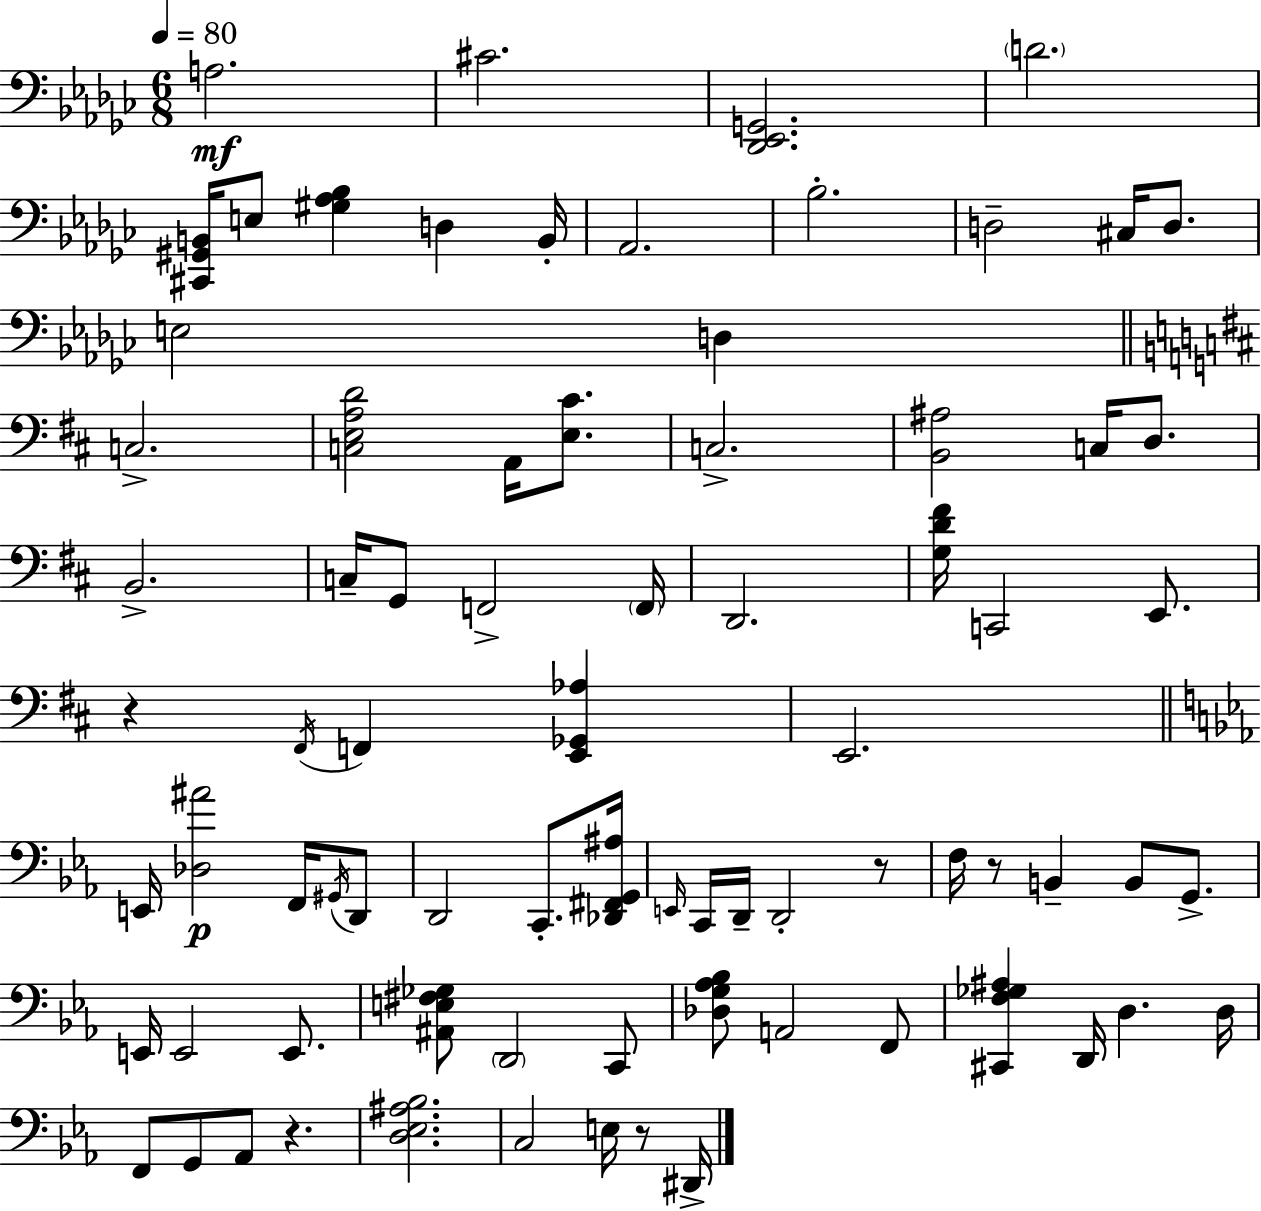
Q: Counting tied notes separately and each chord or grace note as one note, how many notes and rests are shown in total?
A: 78